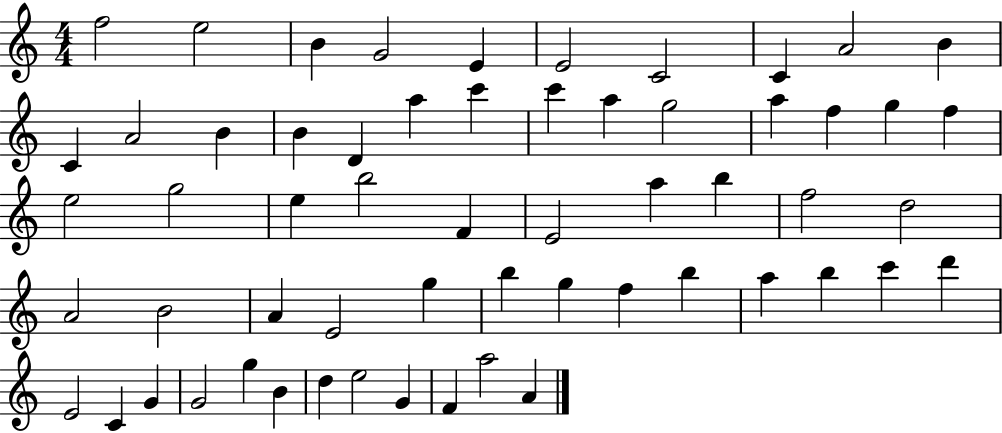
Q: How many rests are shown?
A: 0